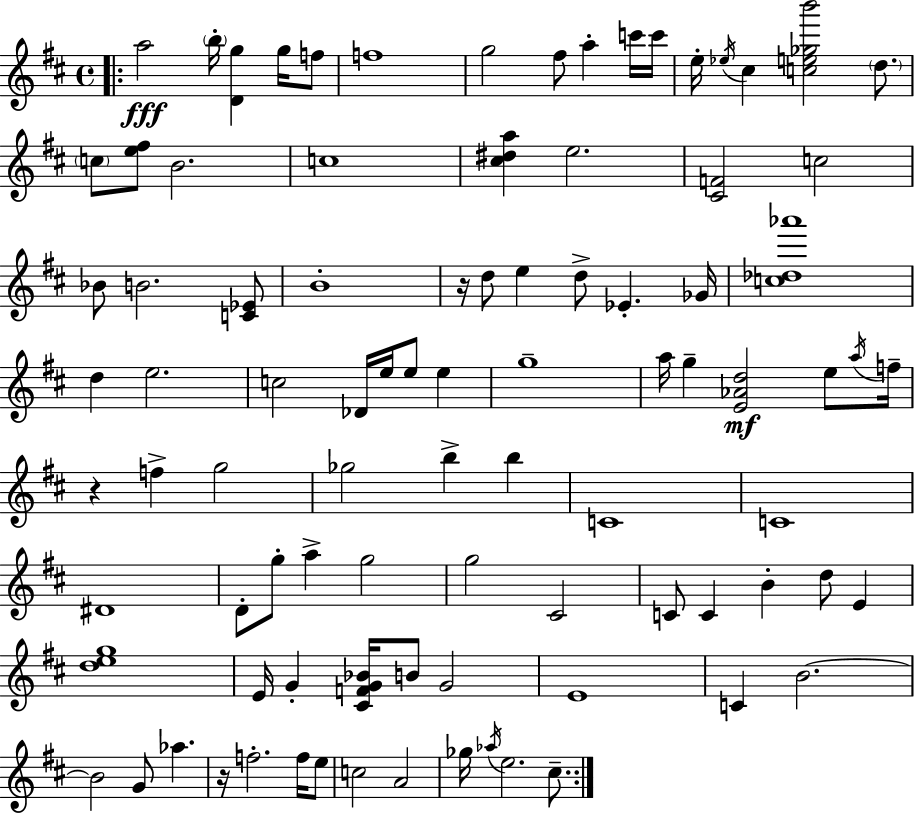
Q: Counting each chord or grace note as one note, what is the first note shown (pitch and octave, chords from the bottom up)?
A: A5